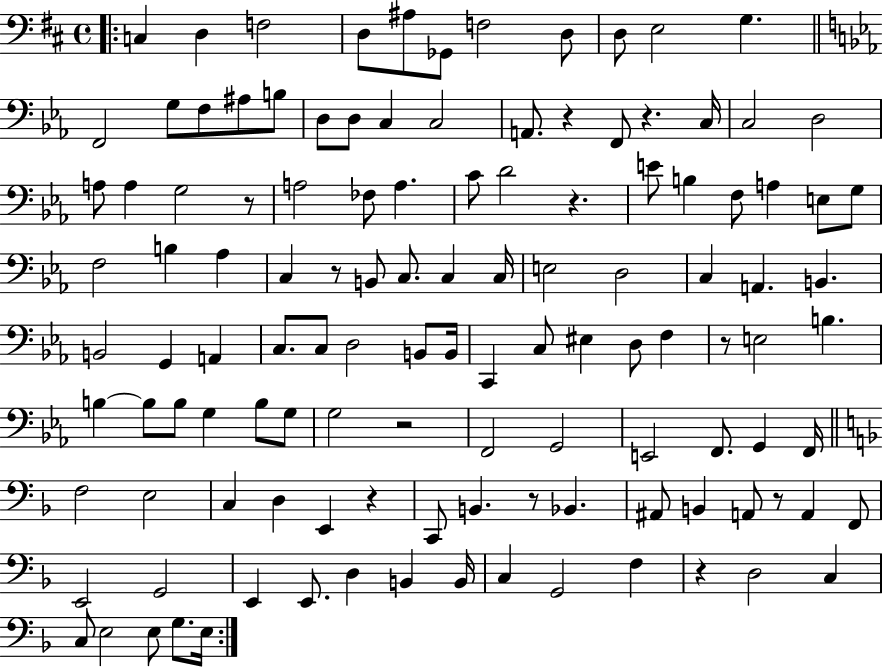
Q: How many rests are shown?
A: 11